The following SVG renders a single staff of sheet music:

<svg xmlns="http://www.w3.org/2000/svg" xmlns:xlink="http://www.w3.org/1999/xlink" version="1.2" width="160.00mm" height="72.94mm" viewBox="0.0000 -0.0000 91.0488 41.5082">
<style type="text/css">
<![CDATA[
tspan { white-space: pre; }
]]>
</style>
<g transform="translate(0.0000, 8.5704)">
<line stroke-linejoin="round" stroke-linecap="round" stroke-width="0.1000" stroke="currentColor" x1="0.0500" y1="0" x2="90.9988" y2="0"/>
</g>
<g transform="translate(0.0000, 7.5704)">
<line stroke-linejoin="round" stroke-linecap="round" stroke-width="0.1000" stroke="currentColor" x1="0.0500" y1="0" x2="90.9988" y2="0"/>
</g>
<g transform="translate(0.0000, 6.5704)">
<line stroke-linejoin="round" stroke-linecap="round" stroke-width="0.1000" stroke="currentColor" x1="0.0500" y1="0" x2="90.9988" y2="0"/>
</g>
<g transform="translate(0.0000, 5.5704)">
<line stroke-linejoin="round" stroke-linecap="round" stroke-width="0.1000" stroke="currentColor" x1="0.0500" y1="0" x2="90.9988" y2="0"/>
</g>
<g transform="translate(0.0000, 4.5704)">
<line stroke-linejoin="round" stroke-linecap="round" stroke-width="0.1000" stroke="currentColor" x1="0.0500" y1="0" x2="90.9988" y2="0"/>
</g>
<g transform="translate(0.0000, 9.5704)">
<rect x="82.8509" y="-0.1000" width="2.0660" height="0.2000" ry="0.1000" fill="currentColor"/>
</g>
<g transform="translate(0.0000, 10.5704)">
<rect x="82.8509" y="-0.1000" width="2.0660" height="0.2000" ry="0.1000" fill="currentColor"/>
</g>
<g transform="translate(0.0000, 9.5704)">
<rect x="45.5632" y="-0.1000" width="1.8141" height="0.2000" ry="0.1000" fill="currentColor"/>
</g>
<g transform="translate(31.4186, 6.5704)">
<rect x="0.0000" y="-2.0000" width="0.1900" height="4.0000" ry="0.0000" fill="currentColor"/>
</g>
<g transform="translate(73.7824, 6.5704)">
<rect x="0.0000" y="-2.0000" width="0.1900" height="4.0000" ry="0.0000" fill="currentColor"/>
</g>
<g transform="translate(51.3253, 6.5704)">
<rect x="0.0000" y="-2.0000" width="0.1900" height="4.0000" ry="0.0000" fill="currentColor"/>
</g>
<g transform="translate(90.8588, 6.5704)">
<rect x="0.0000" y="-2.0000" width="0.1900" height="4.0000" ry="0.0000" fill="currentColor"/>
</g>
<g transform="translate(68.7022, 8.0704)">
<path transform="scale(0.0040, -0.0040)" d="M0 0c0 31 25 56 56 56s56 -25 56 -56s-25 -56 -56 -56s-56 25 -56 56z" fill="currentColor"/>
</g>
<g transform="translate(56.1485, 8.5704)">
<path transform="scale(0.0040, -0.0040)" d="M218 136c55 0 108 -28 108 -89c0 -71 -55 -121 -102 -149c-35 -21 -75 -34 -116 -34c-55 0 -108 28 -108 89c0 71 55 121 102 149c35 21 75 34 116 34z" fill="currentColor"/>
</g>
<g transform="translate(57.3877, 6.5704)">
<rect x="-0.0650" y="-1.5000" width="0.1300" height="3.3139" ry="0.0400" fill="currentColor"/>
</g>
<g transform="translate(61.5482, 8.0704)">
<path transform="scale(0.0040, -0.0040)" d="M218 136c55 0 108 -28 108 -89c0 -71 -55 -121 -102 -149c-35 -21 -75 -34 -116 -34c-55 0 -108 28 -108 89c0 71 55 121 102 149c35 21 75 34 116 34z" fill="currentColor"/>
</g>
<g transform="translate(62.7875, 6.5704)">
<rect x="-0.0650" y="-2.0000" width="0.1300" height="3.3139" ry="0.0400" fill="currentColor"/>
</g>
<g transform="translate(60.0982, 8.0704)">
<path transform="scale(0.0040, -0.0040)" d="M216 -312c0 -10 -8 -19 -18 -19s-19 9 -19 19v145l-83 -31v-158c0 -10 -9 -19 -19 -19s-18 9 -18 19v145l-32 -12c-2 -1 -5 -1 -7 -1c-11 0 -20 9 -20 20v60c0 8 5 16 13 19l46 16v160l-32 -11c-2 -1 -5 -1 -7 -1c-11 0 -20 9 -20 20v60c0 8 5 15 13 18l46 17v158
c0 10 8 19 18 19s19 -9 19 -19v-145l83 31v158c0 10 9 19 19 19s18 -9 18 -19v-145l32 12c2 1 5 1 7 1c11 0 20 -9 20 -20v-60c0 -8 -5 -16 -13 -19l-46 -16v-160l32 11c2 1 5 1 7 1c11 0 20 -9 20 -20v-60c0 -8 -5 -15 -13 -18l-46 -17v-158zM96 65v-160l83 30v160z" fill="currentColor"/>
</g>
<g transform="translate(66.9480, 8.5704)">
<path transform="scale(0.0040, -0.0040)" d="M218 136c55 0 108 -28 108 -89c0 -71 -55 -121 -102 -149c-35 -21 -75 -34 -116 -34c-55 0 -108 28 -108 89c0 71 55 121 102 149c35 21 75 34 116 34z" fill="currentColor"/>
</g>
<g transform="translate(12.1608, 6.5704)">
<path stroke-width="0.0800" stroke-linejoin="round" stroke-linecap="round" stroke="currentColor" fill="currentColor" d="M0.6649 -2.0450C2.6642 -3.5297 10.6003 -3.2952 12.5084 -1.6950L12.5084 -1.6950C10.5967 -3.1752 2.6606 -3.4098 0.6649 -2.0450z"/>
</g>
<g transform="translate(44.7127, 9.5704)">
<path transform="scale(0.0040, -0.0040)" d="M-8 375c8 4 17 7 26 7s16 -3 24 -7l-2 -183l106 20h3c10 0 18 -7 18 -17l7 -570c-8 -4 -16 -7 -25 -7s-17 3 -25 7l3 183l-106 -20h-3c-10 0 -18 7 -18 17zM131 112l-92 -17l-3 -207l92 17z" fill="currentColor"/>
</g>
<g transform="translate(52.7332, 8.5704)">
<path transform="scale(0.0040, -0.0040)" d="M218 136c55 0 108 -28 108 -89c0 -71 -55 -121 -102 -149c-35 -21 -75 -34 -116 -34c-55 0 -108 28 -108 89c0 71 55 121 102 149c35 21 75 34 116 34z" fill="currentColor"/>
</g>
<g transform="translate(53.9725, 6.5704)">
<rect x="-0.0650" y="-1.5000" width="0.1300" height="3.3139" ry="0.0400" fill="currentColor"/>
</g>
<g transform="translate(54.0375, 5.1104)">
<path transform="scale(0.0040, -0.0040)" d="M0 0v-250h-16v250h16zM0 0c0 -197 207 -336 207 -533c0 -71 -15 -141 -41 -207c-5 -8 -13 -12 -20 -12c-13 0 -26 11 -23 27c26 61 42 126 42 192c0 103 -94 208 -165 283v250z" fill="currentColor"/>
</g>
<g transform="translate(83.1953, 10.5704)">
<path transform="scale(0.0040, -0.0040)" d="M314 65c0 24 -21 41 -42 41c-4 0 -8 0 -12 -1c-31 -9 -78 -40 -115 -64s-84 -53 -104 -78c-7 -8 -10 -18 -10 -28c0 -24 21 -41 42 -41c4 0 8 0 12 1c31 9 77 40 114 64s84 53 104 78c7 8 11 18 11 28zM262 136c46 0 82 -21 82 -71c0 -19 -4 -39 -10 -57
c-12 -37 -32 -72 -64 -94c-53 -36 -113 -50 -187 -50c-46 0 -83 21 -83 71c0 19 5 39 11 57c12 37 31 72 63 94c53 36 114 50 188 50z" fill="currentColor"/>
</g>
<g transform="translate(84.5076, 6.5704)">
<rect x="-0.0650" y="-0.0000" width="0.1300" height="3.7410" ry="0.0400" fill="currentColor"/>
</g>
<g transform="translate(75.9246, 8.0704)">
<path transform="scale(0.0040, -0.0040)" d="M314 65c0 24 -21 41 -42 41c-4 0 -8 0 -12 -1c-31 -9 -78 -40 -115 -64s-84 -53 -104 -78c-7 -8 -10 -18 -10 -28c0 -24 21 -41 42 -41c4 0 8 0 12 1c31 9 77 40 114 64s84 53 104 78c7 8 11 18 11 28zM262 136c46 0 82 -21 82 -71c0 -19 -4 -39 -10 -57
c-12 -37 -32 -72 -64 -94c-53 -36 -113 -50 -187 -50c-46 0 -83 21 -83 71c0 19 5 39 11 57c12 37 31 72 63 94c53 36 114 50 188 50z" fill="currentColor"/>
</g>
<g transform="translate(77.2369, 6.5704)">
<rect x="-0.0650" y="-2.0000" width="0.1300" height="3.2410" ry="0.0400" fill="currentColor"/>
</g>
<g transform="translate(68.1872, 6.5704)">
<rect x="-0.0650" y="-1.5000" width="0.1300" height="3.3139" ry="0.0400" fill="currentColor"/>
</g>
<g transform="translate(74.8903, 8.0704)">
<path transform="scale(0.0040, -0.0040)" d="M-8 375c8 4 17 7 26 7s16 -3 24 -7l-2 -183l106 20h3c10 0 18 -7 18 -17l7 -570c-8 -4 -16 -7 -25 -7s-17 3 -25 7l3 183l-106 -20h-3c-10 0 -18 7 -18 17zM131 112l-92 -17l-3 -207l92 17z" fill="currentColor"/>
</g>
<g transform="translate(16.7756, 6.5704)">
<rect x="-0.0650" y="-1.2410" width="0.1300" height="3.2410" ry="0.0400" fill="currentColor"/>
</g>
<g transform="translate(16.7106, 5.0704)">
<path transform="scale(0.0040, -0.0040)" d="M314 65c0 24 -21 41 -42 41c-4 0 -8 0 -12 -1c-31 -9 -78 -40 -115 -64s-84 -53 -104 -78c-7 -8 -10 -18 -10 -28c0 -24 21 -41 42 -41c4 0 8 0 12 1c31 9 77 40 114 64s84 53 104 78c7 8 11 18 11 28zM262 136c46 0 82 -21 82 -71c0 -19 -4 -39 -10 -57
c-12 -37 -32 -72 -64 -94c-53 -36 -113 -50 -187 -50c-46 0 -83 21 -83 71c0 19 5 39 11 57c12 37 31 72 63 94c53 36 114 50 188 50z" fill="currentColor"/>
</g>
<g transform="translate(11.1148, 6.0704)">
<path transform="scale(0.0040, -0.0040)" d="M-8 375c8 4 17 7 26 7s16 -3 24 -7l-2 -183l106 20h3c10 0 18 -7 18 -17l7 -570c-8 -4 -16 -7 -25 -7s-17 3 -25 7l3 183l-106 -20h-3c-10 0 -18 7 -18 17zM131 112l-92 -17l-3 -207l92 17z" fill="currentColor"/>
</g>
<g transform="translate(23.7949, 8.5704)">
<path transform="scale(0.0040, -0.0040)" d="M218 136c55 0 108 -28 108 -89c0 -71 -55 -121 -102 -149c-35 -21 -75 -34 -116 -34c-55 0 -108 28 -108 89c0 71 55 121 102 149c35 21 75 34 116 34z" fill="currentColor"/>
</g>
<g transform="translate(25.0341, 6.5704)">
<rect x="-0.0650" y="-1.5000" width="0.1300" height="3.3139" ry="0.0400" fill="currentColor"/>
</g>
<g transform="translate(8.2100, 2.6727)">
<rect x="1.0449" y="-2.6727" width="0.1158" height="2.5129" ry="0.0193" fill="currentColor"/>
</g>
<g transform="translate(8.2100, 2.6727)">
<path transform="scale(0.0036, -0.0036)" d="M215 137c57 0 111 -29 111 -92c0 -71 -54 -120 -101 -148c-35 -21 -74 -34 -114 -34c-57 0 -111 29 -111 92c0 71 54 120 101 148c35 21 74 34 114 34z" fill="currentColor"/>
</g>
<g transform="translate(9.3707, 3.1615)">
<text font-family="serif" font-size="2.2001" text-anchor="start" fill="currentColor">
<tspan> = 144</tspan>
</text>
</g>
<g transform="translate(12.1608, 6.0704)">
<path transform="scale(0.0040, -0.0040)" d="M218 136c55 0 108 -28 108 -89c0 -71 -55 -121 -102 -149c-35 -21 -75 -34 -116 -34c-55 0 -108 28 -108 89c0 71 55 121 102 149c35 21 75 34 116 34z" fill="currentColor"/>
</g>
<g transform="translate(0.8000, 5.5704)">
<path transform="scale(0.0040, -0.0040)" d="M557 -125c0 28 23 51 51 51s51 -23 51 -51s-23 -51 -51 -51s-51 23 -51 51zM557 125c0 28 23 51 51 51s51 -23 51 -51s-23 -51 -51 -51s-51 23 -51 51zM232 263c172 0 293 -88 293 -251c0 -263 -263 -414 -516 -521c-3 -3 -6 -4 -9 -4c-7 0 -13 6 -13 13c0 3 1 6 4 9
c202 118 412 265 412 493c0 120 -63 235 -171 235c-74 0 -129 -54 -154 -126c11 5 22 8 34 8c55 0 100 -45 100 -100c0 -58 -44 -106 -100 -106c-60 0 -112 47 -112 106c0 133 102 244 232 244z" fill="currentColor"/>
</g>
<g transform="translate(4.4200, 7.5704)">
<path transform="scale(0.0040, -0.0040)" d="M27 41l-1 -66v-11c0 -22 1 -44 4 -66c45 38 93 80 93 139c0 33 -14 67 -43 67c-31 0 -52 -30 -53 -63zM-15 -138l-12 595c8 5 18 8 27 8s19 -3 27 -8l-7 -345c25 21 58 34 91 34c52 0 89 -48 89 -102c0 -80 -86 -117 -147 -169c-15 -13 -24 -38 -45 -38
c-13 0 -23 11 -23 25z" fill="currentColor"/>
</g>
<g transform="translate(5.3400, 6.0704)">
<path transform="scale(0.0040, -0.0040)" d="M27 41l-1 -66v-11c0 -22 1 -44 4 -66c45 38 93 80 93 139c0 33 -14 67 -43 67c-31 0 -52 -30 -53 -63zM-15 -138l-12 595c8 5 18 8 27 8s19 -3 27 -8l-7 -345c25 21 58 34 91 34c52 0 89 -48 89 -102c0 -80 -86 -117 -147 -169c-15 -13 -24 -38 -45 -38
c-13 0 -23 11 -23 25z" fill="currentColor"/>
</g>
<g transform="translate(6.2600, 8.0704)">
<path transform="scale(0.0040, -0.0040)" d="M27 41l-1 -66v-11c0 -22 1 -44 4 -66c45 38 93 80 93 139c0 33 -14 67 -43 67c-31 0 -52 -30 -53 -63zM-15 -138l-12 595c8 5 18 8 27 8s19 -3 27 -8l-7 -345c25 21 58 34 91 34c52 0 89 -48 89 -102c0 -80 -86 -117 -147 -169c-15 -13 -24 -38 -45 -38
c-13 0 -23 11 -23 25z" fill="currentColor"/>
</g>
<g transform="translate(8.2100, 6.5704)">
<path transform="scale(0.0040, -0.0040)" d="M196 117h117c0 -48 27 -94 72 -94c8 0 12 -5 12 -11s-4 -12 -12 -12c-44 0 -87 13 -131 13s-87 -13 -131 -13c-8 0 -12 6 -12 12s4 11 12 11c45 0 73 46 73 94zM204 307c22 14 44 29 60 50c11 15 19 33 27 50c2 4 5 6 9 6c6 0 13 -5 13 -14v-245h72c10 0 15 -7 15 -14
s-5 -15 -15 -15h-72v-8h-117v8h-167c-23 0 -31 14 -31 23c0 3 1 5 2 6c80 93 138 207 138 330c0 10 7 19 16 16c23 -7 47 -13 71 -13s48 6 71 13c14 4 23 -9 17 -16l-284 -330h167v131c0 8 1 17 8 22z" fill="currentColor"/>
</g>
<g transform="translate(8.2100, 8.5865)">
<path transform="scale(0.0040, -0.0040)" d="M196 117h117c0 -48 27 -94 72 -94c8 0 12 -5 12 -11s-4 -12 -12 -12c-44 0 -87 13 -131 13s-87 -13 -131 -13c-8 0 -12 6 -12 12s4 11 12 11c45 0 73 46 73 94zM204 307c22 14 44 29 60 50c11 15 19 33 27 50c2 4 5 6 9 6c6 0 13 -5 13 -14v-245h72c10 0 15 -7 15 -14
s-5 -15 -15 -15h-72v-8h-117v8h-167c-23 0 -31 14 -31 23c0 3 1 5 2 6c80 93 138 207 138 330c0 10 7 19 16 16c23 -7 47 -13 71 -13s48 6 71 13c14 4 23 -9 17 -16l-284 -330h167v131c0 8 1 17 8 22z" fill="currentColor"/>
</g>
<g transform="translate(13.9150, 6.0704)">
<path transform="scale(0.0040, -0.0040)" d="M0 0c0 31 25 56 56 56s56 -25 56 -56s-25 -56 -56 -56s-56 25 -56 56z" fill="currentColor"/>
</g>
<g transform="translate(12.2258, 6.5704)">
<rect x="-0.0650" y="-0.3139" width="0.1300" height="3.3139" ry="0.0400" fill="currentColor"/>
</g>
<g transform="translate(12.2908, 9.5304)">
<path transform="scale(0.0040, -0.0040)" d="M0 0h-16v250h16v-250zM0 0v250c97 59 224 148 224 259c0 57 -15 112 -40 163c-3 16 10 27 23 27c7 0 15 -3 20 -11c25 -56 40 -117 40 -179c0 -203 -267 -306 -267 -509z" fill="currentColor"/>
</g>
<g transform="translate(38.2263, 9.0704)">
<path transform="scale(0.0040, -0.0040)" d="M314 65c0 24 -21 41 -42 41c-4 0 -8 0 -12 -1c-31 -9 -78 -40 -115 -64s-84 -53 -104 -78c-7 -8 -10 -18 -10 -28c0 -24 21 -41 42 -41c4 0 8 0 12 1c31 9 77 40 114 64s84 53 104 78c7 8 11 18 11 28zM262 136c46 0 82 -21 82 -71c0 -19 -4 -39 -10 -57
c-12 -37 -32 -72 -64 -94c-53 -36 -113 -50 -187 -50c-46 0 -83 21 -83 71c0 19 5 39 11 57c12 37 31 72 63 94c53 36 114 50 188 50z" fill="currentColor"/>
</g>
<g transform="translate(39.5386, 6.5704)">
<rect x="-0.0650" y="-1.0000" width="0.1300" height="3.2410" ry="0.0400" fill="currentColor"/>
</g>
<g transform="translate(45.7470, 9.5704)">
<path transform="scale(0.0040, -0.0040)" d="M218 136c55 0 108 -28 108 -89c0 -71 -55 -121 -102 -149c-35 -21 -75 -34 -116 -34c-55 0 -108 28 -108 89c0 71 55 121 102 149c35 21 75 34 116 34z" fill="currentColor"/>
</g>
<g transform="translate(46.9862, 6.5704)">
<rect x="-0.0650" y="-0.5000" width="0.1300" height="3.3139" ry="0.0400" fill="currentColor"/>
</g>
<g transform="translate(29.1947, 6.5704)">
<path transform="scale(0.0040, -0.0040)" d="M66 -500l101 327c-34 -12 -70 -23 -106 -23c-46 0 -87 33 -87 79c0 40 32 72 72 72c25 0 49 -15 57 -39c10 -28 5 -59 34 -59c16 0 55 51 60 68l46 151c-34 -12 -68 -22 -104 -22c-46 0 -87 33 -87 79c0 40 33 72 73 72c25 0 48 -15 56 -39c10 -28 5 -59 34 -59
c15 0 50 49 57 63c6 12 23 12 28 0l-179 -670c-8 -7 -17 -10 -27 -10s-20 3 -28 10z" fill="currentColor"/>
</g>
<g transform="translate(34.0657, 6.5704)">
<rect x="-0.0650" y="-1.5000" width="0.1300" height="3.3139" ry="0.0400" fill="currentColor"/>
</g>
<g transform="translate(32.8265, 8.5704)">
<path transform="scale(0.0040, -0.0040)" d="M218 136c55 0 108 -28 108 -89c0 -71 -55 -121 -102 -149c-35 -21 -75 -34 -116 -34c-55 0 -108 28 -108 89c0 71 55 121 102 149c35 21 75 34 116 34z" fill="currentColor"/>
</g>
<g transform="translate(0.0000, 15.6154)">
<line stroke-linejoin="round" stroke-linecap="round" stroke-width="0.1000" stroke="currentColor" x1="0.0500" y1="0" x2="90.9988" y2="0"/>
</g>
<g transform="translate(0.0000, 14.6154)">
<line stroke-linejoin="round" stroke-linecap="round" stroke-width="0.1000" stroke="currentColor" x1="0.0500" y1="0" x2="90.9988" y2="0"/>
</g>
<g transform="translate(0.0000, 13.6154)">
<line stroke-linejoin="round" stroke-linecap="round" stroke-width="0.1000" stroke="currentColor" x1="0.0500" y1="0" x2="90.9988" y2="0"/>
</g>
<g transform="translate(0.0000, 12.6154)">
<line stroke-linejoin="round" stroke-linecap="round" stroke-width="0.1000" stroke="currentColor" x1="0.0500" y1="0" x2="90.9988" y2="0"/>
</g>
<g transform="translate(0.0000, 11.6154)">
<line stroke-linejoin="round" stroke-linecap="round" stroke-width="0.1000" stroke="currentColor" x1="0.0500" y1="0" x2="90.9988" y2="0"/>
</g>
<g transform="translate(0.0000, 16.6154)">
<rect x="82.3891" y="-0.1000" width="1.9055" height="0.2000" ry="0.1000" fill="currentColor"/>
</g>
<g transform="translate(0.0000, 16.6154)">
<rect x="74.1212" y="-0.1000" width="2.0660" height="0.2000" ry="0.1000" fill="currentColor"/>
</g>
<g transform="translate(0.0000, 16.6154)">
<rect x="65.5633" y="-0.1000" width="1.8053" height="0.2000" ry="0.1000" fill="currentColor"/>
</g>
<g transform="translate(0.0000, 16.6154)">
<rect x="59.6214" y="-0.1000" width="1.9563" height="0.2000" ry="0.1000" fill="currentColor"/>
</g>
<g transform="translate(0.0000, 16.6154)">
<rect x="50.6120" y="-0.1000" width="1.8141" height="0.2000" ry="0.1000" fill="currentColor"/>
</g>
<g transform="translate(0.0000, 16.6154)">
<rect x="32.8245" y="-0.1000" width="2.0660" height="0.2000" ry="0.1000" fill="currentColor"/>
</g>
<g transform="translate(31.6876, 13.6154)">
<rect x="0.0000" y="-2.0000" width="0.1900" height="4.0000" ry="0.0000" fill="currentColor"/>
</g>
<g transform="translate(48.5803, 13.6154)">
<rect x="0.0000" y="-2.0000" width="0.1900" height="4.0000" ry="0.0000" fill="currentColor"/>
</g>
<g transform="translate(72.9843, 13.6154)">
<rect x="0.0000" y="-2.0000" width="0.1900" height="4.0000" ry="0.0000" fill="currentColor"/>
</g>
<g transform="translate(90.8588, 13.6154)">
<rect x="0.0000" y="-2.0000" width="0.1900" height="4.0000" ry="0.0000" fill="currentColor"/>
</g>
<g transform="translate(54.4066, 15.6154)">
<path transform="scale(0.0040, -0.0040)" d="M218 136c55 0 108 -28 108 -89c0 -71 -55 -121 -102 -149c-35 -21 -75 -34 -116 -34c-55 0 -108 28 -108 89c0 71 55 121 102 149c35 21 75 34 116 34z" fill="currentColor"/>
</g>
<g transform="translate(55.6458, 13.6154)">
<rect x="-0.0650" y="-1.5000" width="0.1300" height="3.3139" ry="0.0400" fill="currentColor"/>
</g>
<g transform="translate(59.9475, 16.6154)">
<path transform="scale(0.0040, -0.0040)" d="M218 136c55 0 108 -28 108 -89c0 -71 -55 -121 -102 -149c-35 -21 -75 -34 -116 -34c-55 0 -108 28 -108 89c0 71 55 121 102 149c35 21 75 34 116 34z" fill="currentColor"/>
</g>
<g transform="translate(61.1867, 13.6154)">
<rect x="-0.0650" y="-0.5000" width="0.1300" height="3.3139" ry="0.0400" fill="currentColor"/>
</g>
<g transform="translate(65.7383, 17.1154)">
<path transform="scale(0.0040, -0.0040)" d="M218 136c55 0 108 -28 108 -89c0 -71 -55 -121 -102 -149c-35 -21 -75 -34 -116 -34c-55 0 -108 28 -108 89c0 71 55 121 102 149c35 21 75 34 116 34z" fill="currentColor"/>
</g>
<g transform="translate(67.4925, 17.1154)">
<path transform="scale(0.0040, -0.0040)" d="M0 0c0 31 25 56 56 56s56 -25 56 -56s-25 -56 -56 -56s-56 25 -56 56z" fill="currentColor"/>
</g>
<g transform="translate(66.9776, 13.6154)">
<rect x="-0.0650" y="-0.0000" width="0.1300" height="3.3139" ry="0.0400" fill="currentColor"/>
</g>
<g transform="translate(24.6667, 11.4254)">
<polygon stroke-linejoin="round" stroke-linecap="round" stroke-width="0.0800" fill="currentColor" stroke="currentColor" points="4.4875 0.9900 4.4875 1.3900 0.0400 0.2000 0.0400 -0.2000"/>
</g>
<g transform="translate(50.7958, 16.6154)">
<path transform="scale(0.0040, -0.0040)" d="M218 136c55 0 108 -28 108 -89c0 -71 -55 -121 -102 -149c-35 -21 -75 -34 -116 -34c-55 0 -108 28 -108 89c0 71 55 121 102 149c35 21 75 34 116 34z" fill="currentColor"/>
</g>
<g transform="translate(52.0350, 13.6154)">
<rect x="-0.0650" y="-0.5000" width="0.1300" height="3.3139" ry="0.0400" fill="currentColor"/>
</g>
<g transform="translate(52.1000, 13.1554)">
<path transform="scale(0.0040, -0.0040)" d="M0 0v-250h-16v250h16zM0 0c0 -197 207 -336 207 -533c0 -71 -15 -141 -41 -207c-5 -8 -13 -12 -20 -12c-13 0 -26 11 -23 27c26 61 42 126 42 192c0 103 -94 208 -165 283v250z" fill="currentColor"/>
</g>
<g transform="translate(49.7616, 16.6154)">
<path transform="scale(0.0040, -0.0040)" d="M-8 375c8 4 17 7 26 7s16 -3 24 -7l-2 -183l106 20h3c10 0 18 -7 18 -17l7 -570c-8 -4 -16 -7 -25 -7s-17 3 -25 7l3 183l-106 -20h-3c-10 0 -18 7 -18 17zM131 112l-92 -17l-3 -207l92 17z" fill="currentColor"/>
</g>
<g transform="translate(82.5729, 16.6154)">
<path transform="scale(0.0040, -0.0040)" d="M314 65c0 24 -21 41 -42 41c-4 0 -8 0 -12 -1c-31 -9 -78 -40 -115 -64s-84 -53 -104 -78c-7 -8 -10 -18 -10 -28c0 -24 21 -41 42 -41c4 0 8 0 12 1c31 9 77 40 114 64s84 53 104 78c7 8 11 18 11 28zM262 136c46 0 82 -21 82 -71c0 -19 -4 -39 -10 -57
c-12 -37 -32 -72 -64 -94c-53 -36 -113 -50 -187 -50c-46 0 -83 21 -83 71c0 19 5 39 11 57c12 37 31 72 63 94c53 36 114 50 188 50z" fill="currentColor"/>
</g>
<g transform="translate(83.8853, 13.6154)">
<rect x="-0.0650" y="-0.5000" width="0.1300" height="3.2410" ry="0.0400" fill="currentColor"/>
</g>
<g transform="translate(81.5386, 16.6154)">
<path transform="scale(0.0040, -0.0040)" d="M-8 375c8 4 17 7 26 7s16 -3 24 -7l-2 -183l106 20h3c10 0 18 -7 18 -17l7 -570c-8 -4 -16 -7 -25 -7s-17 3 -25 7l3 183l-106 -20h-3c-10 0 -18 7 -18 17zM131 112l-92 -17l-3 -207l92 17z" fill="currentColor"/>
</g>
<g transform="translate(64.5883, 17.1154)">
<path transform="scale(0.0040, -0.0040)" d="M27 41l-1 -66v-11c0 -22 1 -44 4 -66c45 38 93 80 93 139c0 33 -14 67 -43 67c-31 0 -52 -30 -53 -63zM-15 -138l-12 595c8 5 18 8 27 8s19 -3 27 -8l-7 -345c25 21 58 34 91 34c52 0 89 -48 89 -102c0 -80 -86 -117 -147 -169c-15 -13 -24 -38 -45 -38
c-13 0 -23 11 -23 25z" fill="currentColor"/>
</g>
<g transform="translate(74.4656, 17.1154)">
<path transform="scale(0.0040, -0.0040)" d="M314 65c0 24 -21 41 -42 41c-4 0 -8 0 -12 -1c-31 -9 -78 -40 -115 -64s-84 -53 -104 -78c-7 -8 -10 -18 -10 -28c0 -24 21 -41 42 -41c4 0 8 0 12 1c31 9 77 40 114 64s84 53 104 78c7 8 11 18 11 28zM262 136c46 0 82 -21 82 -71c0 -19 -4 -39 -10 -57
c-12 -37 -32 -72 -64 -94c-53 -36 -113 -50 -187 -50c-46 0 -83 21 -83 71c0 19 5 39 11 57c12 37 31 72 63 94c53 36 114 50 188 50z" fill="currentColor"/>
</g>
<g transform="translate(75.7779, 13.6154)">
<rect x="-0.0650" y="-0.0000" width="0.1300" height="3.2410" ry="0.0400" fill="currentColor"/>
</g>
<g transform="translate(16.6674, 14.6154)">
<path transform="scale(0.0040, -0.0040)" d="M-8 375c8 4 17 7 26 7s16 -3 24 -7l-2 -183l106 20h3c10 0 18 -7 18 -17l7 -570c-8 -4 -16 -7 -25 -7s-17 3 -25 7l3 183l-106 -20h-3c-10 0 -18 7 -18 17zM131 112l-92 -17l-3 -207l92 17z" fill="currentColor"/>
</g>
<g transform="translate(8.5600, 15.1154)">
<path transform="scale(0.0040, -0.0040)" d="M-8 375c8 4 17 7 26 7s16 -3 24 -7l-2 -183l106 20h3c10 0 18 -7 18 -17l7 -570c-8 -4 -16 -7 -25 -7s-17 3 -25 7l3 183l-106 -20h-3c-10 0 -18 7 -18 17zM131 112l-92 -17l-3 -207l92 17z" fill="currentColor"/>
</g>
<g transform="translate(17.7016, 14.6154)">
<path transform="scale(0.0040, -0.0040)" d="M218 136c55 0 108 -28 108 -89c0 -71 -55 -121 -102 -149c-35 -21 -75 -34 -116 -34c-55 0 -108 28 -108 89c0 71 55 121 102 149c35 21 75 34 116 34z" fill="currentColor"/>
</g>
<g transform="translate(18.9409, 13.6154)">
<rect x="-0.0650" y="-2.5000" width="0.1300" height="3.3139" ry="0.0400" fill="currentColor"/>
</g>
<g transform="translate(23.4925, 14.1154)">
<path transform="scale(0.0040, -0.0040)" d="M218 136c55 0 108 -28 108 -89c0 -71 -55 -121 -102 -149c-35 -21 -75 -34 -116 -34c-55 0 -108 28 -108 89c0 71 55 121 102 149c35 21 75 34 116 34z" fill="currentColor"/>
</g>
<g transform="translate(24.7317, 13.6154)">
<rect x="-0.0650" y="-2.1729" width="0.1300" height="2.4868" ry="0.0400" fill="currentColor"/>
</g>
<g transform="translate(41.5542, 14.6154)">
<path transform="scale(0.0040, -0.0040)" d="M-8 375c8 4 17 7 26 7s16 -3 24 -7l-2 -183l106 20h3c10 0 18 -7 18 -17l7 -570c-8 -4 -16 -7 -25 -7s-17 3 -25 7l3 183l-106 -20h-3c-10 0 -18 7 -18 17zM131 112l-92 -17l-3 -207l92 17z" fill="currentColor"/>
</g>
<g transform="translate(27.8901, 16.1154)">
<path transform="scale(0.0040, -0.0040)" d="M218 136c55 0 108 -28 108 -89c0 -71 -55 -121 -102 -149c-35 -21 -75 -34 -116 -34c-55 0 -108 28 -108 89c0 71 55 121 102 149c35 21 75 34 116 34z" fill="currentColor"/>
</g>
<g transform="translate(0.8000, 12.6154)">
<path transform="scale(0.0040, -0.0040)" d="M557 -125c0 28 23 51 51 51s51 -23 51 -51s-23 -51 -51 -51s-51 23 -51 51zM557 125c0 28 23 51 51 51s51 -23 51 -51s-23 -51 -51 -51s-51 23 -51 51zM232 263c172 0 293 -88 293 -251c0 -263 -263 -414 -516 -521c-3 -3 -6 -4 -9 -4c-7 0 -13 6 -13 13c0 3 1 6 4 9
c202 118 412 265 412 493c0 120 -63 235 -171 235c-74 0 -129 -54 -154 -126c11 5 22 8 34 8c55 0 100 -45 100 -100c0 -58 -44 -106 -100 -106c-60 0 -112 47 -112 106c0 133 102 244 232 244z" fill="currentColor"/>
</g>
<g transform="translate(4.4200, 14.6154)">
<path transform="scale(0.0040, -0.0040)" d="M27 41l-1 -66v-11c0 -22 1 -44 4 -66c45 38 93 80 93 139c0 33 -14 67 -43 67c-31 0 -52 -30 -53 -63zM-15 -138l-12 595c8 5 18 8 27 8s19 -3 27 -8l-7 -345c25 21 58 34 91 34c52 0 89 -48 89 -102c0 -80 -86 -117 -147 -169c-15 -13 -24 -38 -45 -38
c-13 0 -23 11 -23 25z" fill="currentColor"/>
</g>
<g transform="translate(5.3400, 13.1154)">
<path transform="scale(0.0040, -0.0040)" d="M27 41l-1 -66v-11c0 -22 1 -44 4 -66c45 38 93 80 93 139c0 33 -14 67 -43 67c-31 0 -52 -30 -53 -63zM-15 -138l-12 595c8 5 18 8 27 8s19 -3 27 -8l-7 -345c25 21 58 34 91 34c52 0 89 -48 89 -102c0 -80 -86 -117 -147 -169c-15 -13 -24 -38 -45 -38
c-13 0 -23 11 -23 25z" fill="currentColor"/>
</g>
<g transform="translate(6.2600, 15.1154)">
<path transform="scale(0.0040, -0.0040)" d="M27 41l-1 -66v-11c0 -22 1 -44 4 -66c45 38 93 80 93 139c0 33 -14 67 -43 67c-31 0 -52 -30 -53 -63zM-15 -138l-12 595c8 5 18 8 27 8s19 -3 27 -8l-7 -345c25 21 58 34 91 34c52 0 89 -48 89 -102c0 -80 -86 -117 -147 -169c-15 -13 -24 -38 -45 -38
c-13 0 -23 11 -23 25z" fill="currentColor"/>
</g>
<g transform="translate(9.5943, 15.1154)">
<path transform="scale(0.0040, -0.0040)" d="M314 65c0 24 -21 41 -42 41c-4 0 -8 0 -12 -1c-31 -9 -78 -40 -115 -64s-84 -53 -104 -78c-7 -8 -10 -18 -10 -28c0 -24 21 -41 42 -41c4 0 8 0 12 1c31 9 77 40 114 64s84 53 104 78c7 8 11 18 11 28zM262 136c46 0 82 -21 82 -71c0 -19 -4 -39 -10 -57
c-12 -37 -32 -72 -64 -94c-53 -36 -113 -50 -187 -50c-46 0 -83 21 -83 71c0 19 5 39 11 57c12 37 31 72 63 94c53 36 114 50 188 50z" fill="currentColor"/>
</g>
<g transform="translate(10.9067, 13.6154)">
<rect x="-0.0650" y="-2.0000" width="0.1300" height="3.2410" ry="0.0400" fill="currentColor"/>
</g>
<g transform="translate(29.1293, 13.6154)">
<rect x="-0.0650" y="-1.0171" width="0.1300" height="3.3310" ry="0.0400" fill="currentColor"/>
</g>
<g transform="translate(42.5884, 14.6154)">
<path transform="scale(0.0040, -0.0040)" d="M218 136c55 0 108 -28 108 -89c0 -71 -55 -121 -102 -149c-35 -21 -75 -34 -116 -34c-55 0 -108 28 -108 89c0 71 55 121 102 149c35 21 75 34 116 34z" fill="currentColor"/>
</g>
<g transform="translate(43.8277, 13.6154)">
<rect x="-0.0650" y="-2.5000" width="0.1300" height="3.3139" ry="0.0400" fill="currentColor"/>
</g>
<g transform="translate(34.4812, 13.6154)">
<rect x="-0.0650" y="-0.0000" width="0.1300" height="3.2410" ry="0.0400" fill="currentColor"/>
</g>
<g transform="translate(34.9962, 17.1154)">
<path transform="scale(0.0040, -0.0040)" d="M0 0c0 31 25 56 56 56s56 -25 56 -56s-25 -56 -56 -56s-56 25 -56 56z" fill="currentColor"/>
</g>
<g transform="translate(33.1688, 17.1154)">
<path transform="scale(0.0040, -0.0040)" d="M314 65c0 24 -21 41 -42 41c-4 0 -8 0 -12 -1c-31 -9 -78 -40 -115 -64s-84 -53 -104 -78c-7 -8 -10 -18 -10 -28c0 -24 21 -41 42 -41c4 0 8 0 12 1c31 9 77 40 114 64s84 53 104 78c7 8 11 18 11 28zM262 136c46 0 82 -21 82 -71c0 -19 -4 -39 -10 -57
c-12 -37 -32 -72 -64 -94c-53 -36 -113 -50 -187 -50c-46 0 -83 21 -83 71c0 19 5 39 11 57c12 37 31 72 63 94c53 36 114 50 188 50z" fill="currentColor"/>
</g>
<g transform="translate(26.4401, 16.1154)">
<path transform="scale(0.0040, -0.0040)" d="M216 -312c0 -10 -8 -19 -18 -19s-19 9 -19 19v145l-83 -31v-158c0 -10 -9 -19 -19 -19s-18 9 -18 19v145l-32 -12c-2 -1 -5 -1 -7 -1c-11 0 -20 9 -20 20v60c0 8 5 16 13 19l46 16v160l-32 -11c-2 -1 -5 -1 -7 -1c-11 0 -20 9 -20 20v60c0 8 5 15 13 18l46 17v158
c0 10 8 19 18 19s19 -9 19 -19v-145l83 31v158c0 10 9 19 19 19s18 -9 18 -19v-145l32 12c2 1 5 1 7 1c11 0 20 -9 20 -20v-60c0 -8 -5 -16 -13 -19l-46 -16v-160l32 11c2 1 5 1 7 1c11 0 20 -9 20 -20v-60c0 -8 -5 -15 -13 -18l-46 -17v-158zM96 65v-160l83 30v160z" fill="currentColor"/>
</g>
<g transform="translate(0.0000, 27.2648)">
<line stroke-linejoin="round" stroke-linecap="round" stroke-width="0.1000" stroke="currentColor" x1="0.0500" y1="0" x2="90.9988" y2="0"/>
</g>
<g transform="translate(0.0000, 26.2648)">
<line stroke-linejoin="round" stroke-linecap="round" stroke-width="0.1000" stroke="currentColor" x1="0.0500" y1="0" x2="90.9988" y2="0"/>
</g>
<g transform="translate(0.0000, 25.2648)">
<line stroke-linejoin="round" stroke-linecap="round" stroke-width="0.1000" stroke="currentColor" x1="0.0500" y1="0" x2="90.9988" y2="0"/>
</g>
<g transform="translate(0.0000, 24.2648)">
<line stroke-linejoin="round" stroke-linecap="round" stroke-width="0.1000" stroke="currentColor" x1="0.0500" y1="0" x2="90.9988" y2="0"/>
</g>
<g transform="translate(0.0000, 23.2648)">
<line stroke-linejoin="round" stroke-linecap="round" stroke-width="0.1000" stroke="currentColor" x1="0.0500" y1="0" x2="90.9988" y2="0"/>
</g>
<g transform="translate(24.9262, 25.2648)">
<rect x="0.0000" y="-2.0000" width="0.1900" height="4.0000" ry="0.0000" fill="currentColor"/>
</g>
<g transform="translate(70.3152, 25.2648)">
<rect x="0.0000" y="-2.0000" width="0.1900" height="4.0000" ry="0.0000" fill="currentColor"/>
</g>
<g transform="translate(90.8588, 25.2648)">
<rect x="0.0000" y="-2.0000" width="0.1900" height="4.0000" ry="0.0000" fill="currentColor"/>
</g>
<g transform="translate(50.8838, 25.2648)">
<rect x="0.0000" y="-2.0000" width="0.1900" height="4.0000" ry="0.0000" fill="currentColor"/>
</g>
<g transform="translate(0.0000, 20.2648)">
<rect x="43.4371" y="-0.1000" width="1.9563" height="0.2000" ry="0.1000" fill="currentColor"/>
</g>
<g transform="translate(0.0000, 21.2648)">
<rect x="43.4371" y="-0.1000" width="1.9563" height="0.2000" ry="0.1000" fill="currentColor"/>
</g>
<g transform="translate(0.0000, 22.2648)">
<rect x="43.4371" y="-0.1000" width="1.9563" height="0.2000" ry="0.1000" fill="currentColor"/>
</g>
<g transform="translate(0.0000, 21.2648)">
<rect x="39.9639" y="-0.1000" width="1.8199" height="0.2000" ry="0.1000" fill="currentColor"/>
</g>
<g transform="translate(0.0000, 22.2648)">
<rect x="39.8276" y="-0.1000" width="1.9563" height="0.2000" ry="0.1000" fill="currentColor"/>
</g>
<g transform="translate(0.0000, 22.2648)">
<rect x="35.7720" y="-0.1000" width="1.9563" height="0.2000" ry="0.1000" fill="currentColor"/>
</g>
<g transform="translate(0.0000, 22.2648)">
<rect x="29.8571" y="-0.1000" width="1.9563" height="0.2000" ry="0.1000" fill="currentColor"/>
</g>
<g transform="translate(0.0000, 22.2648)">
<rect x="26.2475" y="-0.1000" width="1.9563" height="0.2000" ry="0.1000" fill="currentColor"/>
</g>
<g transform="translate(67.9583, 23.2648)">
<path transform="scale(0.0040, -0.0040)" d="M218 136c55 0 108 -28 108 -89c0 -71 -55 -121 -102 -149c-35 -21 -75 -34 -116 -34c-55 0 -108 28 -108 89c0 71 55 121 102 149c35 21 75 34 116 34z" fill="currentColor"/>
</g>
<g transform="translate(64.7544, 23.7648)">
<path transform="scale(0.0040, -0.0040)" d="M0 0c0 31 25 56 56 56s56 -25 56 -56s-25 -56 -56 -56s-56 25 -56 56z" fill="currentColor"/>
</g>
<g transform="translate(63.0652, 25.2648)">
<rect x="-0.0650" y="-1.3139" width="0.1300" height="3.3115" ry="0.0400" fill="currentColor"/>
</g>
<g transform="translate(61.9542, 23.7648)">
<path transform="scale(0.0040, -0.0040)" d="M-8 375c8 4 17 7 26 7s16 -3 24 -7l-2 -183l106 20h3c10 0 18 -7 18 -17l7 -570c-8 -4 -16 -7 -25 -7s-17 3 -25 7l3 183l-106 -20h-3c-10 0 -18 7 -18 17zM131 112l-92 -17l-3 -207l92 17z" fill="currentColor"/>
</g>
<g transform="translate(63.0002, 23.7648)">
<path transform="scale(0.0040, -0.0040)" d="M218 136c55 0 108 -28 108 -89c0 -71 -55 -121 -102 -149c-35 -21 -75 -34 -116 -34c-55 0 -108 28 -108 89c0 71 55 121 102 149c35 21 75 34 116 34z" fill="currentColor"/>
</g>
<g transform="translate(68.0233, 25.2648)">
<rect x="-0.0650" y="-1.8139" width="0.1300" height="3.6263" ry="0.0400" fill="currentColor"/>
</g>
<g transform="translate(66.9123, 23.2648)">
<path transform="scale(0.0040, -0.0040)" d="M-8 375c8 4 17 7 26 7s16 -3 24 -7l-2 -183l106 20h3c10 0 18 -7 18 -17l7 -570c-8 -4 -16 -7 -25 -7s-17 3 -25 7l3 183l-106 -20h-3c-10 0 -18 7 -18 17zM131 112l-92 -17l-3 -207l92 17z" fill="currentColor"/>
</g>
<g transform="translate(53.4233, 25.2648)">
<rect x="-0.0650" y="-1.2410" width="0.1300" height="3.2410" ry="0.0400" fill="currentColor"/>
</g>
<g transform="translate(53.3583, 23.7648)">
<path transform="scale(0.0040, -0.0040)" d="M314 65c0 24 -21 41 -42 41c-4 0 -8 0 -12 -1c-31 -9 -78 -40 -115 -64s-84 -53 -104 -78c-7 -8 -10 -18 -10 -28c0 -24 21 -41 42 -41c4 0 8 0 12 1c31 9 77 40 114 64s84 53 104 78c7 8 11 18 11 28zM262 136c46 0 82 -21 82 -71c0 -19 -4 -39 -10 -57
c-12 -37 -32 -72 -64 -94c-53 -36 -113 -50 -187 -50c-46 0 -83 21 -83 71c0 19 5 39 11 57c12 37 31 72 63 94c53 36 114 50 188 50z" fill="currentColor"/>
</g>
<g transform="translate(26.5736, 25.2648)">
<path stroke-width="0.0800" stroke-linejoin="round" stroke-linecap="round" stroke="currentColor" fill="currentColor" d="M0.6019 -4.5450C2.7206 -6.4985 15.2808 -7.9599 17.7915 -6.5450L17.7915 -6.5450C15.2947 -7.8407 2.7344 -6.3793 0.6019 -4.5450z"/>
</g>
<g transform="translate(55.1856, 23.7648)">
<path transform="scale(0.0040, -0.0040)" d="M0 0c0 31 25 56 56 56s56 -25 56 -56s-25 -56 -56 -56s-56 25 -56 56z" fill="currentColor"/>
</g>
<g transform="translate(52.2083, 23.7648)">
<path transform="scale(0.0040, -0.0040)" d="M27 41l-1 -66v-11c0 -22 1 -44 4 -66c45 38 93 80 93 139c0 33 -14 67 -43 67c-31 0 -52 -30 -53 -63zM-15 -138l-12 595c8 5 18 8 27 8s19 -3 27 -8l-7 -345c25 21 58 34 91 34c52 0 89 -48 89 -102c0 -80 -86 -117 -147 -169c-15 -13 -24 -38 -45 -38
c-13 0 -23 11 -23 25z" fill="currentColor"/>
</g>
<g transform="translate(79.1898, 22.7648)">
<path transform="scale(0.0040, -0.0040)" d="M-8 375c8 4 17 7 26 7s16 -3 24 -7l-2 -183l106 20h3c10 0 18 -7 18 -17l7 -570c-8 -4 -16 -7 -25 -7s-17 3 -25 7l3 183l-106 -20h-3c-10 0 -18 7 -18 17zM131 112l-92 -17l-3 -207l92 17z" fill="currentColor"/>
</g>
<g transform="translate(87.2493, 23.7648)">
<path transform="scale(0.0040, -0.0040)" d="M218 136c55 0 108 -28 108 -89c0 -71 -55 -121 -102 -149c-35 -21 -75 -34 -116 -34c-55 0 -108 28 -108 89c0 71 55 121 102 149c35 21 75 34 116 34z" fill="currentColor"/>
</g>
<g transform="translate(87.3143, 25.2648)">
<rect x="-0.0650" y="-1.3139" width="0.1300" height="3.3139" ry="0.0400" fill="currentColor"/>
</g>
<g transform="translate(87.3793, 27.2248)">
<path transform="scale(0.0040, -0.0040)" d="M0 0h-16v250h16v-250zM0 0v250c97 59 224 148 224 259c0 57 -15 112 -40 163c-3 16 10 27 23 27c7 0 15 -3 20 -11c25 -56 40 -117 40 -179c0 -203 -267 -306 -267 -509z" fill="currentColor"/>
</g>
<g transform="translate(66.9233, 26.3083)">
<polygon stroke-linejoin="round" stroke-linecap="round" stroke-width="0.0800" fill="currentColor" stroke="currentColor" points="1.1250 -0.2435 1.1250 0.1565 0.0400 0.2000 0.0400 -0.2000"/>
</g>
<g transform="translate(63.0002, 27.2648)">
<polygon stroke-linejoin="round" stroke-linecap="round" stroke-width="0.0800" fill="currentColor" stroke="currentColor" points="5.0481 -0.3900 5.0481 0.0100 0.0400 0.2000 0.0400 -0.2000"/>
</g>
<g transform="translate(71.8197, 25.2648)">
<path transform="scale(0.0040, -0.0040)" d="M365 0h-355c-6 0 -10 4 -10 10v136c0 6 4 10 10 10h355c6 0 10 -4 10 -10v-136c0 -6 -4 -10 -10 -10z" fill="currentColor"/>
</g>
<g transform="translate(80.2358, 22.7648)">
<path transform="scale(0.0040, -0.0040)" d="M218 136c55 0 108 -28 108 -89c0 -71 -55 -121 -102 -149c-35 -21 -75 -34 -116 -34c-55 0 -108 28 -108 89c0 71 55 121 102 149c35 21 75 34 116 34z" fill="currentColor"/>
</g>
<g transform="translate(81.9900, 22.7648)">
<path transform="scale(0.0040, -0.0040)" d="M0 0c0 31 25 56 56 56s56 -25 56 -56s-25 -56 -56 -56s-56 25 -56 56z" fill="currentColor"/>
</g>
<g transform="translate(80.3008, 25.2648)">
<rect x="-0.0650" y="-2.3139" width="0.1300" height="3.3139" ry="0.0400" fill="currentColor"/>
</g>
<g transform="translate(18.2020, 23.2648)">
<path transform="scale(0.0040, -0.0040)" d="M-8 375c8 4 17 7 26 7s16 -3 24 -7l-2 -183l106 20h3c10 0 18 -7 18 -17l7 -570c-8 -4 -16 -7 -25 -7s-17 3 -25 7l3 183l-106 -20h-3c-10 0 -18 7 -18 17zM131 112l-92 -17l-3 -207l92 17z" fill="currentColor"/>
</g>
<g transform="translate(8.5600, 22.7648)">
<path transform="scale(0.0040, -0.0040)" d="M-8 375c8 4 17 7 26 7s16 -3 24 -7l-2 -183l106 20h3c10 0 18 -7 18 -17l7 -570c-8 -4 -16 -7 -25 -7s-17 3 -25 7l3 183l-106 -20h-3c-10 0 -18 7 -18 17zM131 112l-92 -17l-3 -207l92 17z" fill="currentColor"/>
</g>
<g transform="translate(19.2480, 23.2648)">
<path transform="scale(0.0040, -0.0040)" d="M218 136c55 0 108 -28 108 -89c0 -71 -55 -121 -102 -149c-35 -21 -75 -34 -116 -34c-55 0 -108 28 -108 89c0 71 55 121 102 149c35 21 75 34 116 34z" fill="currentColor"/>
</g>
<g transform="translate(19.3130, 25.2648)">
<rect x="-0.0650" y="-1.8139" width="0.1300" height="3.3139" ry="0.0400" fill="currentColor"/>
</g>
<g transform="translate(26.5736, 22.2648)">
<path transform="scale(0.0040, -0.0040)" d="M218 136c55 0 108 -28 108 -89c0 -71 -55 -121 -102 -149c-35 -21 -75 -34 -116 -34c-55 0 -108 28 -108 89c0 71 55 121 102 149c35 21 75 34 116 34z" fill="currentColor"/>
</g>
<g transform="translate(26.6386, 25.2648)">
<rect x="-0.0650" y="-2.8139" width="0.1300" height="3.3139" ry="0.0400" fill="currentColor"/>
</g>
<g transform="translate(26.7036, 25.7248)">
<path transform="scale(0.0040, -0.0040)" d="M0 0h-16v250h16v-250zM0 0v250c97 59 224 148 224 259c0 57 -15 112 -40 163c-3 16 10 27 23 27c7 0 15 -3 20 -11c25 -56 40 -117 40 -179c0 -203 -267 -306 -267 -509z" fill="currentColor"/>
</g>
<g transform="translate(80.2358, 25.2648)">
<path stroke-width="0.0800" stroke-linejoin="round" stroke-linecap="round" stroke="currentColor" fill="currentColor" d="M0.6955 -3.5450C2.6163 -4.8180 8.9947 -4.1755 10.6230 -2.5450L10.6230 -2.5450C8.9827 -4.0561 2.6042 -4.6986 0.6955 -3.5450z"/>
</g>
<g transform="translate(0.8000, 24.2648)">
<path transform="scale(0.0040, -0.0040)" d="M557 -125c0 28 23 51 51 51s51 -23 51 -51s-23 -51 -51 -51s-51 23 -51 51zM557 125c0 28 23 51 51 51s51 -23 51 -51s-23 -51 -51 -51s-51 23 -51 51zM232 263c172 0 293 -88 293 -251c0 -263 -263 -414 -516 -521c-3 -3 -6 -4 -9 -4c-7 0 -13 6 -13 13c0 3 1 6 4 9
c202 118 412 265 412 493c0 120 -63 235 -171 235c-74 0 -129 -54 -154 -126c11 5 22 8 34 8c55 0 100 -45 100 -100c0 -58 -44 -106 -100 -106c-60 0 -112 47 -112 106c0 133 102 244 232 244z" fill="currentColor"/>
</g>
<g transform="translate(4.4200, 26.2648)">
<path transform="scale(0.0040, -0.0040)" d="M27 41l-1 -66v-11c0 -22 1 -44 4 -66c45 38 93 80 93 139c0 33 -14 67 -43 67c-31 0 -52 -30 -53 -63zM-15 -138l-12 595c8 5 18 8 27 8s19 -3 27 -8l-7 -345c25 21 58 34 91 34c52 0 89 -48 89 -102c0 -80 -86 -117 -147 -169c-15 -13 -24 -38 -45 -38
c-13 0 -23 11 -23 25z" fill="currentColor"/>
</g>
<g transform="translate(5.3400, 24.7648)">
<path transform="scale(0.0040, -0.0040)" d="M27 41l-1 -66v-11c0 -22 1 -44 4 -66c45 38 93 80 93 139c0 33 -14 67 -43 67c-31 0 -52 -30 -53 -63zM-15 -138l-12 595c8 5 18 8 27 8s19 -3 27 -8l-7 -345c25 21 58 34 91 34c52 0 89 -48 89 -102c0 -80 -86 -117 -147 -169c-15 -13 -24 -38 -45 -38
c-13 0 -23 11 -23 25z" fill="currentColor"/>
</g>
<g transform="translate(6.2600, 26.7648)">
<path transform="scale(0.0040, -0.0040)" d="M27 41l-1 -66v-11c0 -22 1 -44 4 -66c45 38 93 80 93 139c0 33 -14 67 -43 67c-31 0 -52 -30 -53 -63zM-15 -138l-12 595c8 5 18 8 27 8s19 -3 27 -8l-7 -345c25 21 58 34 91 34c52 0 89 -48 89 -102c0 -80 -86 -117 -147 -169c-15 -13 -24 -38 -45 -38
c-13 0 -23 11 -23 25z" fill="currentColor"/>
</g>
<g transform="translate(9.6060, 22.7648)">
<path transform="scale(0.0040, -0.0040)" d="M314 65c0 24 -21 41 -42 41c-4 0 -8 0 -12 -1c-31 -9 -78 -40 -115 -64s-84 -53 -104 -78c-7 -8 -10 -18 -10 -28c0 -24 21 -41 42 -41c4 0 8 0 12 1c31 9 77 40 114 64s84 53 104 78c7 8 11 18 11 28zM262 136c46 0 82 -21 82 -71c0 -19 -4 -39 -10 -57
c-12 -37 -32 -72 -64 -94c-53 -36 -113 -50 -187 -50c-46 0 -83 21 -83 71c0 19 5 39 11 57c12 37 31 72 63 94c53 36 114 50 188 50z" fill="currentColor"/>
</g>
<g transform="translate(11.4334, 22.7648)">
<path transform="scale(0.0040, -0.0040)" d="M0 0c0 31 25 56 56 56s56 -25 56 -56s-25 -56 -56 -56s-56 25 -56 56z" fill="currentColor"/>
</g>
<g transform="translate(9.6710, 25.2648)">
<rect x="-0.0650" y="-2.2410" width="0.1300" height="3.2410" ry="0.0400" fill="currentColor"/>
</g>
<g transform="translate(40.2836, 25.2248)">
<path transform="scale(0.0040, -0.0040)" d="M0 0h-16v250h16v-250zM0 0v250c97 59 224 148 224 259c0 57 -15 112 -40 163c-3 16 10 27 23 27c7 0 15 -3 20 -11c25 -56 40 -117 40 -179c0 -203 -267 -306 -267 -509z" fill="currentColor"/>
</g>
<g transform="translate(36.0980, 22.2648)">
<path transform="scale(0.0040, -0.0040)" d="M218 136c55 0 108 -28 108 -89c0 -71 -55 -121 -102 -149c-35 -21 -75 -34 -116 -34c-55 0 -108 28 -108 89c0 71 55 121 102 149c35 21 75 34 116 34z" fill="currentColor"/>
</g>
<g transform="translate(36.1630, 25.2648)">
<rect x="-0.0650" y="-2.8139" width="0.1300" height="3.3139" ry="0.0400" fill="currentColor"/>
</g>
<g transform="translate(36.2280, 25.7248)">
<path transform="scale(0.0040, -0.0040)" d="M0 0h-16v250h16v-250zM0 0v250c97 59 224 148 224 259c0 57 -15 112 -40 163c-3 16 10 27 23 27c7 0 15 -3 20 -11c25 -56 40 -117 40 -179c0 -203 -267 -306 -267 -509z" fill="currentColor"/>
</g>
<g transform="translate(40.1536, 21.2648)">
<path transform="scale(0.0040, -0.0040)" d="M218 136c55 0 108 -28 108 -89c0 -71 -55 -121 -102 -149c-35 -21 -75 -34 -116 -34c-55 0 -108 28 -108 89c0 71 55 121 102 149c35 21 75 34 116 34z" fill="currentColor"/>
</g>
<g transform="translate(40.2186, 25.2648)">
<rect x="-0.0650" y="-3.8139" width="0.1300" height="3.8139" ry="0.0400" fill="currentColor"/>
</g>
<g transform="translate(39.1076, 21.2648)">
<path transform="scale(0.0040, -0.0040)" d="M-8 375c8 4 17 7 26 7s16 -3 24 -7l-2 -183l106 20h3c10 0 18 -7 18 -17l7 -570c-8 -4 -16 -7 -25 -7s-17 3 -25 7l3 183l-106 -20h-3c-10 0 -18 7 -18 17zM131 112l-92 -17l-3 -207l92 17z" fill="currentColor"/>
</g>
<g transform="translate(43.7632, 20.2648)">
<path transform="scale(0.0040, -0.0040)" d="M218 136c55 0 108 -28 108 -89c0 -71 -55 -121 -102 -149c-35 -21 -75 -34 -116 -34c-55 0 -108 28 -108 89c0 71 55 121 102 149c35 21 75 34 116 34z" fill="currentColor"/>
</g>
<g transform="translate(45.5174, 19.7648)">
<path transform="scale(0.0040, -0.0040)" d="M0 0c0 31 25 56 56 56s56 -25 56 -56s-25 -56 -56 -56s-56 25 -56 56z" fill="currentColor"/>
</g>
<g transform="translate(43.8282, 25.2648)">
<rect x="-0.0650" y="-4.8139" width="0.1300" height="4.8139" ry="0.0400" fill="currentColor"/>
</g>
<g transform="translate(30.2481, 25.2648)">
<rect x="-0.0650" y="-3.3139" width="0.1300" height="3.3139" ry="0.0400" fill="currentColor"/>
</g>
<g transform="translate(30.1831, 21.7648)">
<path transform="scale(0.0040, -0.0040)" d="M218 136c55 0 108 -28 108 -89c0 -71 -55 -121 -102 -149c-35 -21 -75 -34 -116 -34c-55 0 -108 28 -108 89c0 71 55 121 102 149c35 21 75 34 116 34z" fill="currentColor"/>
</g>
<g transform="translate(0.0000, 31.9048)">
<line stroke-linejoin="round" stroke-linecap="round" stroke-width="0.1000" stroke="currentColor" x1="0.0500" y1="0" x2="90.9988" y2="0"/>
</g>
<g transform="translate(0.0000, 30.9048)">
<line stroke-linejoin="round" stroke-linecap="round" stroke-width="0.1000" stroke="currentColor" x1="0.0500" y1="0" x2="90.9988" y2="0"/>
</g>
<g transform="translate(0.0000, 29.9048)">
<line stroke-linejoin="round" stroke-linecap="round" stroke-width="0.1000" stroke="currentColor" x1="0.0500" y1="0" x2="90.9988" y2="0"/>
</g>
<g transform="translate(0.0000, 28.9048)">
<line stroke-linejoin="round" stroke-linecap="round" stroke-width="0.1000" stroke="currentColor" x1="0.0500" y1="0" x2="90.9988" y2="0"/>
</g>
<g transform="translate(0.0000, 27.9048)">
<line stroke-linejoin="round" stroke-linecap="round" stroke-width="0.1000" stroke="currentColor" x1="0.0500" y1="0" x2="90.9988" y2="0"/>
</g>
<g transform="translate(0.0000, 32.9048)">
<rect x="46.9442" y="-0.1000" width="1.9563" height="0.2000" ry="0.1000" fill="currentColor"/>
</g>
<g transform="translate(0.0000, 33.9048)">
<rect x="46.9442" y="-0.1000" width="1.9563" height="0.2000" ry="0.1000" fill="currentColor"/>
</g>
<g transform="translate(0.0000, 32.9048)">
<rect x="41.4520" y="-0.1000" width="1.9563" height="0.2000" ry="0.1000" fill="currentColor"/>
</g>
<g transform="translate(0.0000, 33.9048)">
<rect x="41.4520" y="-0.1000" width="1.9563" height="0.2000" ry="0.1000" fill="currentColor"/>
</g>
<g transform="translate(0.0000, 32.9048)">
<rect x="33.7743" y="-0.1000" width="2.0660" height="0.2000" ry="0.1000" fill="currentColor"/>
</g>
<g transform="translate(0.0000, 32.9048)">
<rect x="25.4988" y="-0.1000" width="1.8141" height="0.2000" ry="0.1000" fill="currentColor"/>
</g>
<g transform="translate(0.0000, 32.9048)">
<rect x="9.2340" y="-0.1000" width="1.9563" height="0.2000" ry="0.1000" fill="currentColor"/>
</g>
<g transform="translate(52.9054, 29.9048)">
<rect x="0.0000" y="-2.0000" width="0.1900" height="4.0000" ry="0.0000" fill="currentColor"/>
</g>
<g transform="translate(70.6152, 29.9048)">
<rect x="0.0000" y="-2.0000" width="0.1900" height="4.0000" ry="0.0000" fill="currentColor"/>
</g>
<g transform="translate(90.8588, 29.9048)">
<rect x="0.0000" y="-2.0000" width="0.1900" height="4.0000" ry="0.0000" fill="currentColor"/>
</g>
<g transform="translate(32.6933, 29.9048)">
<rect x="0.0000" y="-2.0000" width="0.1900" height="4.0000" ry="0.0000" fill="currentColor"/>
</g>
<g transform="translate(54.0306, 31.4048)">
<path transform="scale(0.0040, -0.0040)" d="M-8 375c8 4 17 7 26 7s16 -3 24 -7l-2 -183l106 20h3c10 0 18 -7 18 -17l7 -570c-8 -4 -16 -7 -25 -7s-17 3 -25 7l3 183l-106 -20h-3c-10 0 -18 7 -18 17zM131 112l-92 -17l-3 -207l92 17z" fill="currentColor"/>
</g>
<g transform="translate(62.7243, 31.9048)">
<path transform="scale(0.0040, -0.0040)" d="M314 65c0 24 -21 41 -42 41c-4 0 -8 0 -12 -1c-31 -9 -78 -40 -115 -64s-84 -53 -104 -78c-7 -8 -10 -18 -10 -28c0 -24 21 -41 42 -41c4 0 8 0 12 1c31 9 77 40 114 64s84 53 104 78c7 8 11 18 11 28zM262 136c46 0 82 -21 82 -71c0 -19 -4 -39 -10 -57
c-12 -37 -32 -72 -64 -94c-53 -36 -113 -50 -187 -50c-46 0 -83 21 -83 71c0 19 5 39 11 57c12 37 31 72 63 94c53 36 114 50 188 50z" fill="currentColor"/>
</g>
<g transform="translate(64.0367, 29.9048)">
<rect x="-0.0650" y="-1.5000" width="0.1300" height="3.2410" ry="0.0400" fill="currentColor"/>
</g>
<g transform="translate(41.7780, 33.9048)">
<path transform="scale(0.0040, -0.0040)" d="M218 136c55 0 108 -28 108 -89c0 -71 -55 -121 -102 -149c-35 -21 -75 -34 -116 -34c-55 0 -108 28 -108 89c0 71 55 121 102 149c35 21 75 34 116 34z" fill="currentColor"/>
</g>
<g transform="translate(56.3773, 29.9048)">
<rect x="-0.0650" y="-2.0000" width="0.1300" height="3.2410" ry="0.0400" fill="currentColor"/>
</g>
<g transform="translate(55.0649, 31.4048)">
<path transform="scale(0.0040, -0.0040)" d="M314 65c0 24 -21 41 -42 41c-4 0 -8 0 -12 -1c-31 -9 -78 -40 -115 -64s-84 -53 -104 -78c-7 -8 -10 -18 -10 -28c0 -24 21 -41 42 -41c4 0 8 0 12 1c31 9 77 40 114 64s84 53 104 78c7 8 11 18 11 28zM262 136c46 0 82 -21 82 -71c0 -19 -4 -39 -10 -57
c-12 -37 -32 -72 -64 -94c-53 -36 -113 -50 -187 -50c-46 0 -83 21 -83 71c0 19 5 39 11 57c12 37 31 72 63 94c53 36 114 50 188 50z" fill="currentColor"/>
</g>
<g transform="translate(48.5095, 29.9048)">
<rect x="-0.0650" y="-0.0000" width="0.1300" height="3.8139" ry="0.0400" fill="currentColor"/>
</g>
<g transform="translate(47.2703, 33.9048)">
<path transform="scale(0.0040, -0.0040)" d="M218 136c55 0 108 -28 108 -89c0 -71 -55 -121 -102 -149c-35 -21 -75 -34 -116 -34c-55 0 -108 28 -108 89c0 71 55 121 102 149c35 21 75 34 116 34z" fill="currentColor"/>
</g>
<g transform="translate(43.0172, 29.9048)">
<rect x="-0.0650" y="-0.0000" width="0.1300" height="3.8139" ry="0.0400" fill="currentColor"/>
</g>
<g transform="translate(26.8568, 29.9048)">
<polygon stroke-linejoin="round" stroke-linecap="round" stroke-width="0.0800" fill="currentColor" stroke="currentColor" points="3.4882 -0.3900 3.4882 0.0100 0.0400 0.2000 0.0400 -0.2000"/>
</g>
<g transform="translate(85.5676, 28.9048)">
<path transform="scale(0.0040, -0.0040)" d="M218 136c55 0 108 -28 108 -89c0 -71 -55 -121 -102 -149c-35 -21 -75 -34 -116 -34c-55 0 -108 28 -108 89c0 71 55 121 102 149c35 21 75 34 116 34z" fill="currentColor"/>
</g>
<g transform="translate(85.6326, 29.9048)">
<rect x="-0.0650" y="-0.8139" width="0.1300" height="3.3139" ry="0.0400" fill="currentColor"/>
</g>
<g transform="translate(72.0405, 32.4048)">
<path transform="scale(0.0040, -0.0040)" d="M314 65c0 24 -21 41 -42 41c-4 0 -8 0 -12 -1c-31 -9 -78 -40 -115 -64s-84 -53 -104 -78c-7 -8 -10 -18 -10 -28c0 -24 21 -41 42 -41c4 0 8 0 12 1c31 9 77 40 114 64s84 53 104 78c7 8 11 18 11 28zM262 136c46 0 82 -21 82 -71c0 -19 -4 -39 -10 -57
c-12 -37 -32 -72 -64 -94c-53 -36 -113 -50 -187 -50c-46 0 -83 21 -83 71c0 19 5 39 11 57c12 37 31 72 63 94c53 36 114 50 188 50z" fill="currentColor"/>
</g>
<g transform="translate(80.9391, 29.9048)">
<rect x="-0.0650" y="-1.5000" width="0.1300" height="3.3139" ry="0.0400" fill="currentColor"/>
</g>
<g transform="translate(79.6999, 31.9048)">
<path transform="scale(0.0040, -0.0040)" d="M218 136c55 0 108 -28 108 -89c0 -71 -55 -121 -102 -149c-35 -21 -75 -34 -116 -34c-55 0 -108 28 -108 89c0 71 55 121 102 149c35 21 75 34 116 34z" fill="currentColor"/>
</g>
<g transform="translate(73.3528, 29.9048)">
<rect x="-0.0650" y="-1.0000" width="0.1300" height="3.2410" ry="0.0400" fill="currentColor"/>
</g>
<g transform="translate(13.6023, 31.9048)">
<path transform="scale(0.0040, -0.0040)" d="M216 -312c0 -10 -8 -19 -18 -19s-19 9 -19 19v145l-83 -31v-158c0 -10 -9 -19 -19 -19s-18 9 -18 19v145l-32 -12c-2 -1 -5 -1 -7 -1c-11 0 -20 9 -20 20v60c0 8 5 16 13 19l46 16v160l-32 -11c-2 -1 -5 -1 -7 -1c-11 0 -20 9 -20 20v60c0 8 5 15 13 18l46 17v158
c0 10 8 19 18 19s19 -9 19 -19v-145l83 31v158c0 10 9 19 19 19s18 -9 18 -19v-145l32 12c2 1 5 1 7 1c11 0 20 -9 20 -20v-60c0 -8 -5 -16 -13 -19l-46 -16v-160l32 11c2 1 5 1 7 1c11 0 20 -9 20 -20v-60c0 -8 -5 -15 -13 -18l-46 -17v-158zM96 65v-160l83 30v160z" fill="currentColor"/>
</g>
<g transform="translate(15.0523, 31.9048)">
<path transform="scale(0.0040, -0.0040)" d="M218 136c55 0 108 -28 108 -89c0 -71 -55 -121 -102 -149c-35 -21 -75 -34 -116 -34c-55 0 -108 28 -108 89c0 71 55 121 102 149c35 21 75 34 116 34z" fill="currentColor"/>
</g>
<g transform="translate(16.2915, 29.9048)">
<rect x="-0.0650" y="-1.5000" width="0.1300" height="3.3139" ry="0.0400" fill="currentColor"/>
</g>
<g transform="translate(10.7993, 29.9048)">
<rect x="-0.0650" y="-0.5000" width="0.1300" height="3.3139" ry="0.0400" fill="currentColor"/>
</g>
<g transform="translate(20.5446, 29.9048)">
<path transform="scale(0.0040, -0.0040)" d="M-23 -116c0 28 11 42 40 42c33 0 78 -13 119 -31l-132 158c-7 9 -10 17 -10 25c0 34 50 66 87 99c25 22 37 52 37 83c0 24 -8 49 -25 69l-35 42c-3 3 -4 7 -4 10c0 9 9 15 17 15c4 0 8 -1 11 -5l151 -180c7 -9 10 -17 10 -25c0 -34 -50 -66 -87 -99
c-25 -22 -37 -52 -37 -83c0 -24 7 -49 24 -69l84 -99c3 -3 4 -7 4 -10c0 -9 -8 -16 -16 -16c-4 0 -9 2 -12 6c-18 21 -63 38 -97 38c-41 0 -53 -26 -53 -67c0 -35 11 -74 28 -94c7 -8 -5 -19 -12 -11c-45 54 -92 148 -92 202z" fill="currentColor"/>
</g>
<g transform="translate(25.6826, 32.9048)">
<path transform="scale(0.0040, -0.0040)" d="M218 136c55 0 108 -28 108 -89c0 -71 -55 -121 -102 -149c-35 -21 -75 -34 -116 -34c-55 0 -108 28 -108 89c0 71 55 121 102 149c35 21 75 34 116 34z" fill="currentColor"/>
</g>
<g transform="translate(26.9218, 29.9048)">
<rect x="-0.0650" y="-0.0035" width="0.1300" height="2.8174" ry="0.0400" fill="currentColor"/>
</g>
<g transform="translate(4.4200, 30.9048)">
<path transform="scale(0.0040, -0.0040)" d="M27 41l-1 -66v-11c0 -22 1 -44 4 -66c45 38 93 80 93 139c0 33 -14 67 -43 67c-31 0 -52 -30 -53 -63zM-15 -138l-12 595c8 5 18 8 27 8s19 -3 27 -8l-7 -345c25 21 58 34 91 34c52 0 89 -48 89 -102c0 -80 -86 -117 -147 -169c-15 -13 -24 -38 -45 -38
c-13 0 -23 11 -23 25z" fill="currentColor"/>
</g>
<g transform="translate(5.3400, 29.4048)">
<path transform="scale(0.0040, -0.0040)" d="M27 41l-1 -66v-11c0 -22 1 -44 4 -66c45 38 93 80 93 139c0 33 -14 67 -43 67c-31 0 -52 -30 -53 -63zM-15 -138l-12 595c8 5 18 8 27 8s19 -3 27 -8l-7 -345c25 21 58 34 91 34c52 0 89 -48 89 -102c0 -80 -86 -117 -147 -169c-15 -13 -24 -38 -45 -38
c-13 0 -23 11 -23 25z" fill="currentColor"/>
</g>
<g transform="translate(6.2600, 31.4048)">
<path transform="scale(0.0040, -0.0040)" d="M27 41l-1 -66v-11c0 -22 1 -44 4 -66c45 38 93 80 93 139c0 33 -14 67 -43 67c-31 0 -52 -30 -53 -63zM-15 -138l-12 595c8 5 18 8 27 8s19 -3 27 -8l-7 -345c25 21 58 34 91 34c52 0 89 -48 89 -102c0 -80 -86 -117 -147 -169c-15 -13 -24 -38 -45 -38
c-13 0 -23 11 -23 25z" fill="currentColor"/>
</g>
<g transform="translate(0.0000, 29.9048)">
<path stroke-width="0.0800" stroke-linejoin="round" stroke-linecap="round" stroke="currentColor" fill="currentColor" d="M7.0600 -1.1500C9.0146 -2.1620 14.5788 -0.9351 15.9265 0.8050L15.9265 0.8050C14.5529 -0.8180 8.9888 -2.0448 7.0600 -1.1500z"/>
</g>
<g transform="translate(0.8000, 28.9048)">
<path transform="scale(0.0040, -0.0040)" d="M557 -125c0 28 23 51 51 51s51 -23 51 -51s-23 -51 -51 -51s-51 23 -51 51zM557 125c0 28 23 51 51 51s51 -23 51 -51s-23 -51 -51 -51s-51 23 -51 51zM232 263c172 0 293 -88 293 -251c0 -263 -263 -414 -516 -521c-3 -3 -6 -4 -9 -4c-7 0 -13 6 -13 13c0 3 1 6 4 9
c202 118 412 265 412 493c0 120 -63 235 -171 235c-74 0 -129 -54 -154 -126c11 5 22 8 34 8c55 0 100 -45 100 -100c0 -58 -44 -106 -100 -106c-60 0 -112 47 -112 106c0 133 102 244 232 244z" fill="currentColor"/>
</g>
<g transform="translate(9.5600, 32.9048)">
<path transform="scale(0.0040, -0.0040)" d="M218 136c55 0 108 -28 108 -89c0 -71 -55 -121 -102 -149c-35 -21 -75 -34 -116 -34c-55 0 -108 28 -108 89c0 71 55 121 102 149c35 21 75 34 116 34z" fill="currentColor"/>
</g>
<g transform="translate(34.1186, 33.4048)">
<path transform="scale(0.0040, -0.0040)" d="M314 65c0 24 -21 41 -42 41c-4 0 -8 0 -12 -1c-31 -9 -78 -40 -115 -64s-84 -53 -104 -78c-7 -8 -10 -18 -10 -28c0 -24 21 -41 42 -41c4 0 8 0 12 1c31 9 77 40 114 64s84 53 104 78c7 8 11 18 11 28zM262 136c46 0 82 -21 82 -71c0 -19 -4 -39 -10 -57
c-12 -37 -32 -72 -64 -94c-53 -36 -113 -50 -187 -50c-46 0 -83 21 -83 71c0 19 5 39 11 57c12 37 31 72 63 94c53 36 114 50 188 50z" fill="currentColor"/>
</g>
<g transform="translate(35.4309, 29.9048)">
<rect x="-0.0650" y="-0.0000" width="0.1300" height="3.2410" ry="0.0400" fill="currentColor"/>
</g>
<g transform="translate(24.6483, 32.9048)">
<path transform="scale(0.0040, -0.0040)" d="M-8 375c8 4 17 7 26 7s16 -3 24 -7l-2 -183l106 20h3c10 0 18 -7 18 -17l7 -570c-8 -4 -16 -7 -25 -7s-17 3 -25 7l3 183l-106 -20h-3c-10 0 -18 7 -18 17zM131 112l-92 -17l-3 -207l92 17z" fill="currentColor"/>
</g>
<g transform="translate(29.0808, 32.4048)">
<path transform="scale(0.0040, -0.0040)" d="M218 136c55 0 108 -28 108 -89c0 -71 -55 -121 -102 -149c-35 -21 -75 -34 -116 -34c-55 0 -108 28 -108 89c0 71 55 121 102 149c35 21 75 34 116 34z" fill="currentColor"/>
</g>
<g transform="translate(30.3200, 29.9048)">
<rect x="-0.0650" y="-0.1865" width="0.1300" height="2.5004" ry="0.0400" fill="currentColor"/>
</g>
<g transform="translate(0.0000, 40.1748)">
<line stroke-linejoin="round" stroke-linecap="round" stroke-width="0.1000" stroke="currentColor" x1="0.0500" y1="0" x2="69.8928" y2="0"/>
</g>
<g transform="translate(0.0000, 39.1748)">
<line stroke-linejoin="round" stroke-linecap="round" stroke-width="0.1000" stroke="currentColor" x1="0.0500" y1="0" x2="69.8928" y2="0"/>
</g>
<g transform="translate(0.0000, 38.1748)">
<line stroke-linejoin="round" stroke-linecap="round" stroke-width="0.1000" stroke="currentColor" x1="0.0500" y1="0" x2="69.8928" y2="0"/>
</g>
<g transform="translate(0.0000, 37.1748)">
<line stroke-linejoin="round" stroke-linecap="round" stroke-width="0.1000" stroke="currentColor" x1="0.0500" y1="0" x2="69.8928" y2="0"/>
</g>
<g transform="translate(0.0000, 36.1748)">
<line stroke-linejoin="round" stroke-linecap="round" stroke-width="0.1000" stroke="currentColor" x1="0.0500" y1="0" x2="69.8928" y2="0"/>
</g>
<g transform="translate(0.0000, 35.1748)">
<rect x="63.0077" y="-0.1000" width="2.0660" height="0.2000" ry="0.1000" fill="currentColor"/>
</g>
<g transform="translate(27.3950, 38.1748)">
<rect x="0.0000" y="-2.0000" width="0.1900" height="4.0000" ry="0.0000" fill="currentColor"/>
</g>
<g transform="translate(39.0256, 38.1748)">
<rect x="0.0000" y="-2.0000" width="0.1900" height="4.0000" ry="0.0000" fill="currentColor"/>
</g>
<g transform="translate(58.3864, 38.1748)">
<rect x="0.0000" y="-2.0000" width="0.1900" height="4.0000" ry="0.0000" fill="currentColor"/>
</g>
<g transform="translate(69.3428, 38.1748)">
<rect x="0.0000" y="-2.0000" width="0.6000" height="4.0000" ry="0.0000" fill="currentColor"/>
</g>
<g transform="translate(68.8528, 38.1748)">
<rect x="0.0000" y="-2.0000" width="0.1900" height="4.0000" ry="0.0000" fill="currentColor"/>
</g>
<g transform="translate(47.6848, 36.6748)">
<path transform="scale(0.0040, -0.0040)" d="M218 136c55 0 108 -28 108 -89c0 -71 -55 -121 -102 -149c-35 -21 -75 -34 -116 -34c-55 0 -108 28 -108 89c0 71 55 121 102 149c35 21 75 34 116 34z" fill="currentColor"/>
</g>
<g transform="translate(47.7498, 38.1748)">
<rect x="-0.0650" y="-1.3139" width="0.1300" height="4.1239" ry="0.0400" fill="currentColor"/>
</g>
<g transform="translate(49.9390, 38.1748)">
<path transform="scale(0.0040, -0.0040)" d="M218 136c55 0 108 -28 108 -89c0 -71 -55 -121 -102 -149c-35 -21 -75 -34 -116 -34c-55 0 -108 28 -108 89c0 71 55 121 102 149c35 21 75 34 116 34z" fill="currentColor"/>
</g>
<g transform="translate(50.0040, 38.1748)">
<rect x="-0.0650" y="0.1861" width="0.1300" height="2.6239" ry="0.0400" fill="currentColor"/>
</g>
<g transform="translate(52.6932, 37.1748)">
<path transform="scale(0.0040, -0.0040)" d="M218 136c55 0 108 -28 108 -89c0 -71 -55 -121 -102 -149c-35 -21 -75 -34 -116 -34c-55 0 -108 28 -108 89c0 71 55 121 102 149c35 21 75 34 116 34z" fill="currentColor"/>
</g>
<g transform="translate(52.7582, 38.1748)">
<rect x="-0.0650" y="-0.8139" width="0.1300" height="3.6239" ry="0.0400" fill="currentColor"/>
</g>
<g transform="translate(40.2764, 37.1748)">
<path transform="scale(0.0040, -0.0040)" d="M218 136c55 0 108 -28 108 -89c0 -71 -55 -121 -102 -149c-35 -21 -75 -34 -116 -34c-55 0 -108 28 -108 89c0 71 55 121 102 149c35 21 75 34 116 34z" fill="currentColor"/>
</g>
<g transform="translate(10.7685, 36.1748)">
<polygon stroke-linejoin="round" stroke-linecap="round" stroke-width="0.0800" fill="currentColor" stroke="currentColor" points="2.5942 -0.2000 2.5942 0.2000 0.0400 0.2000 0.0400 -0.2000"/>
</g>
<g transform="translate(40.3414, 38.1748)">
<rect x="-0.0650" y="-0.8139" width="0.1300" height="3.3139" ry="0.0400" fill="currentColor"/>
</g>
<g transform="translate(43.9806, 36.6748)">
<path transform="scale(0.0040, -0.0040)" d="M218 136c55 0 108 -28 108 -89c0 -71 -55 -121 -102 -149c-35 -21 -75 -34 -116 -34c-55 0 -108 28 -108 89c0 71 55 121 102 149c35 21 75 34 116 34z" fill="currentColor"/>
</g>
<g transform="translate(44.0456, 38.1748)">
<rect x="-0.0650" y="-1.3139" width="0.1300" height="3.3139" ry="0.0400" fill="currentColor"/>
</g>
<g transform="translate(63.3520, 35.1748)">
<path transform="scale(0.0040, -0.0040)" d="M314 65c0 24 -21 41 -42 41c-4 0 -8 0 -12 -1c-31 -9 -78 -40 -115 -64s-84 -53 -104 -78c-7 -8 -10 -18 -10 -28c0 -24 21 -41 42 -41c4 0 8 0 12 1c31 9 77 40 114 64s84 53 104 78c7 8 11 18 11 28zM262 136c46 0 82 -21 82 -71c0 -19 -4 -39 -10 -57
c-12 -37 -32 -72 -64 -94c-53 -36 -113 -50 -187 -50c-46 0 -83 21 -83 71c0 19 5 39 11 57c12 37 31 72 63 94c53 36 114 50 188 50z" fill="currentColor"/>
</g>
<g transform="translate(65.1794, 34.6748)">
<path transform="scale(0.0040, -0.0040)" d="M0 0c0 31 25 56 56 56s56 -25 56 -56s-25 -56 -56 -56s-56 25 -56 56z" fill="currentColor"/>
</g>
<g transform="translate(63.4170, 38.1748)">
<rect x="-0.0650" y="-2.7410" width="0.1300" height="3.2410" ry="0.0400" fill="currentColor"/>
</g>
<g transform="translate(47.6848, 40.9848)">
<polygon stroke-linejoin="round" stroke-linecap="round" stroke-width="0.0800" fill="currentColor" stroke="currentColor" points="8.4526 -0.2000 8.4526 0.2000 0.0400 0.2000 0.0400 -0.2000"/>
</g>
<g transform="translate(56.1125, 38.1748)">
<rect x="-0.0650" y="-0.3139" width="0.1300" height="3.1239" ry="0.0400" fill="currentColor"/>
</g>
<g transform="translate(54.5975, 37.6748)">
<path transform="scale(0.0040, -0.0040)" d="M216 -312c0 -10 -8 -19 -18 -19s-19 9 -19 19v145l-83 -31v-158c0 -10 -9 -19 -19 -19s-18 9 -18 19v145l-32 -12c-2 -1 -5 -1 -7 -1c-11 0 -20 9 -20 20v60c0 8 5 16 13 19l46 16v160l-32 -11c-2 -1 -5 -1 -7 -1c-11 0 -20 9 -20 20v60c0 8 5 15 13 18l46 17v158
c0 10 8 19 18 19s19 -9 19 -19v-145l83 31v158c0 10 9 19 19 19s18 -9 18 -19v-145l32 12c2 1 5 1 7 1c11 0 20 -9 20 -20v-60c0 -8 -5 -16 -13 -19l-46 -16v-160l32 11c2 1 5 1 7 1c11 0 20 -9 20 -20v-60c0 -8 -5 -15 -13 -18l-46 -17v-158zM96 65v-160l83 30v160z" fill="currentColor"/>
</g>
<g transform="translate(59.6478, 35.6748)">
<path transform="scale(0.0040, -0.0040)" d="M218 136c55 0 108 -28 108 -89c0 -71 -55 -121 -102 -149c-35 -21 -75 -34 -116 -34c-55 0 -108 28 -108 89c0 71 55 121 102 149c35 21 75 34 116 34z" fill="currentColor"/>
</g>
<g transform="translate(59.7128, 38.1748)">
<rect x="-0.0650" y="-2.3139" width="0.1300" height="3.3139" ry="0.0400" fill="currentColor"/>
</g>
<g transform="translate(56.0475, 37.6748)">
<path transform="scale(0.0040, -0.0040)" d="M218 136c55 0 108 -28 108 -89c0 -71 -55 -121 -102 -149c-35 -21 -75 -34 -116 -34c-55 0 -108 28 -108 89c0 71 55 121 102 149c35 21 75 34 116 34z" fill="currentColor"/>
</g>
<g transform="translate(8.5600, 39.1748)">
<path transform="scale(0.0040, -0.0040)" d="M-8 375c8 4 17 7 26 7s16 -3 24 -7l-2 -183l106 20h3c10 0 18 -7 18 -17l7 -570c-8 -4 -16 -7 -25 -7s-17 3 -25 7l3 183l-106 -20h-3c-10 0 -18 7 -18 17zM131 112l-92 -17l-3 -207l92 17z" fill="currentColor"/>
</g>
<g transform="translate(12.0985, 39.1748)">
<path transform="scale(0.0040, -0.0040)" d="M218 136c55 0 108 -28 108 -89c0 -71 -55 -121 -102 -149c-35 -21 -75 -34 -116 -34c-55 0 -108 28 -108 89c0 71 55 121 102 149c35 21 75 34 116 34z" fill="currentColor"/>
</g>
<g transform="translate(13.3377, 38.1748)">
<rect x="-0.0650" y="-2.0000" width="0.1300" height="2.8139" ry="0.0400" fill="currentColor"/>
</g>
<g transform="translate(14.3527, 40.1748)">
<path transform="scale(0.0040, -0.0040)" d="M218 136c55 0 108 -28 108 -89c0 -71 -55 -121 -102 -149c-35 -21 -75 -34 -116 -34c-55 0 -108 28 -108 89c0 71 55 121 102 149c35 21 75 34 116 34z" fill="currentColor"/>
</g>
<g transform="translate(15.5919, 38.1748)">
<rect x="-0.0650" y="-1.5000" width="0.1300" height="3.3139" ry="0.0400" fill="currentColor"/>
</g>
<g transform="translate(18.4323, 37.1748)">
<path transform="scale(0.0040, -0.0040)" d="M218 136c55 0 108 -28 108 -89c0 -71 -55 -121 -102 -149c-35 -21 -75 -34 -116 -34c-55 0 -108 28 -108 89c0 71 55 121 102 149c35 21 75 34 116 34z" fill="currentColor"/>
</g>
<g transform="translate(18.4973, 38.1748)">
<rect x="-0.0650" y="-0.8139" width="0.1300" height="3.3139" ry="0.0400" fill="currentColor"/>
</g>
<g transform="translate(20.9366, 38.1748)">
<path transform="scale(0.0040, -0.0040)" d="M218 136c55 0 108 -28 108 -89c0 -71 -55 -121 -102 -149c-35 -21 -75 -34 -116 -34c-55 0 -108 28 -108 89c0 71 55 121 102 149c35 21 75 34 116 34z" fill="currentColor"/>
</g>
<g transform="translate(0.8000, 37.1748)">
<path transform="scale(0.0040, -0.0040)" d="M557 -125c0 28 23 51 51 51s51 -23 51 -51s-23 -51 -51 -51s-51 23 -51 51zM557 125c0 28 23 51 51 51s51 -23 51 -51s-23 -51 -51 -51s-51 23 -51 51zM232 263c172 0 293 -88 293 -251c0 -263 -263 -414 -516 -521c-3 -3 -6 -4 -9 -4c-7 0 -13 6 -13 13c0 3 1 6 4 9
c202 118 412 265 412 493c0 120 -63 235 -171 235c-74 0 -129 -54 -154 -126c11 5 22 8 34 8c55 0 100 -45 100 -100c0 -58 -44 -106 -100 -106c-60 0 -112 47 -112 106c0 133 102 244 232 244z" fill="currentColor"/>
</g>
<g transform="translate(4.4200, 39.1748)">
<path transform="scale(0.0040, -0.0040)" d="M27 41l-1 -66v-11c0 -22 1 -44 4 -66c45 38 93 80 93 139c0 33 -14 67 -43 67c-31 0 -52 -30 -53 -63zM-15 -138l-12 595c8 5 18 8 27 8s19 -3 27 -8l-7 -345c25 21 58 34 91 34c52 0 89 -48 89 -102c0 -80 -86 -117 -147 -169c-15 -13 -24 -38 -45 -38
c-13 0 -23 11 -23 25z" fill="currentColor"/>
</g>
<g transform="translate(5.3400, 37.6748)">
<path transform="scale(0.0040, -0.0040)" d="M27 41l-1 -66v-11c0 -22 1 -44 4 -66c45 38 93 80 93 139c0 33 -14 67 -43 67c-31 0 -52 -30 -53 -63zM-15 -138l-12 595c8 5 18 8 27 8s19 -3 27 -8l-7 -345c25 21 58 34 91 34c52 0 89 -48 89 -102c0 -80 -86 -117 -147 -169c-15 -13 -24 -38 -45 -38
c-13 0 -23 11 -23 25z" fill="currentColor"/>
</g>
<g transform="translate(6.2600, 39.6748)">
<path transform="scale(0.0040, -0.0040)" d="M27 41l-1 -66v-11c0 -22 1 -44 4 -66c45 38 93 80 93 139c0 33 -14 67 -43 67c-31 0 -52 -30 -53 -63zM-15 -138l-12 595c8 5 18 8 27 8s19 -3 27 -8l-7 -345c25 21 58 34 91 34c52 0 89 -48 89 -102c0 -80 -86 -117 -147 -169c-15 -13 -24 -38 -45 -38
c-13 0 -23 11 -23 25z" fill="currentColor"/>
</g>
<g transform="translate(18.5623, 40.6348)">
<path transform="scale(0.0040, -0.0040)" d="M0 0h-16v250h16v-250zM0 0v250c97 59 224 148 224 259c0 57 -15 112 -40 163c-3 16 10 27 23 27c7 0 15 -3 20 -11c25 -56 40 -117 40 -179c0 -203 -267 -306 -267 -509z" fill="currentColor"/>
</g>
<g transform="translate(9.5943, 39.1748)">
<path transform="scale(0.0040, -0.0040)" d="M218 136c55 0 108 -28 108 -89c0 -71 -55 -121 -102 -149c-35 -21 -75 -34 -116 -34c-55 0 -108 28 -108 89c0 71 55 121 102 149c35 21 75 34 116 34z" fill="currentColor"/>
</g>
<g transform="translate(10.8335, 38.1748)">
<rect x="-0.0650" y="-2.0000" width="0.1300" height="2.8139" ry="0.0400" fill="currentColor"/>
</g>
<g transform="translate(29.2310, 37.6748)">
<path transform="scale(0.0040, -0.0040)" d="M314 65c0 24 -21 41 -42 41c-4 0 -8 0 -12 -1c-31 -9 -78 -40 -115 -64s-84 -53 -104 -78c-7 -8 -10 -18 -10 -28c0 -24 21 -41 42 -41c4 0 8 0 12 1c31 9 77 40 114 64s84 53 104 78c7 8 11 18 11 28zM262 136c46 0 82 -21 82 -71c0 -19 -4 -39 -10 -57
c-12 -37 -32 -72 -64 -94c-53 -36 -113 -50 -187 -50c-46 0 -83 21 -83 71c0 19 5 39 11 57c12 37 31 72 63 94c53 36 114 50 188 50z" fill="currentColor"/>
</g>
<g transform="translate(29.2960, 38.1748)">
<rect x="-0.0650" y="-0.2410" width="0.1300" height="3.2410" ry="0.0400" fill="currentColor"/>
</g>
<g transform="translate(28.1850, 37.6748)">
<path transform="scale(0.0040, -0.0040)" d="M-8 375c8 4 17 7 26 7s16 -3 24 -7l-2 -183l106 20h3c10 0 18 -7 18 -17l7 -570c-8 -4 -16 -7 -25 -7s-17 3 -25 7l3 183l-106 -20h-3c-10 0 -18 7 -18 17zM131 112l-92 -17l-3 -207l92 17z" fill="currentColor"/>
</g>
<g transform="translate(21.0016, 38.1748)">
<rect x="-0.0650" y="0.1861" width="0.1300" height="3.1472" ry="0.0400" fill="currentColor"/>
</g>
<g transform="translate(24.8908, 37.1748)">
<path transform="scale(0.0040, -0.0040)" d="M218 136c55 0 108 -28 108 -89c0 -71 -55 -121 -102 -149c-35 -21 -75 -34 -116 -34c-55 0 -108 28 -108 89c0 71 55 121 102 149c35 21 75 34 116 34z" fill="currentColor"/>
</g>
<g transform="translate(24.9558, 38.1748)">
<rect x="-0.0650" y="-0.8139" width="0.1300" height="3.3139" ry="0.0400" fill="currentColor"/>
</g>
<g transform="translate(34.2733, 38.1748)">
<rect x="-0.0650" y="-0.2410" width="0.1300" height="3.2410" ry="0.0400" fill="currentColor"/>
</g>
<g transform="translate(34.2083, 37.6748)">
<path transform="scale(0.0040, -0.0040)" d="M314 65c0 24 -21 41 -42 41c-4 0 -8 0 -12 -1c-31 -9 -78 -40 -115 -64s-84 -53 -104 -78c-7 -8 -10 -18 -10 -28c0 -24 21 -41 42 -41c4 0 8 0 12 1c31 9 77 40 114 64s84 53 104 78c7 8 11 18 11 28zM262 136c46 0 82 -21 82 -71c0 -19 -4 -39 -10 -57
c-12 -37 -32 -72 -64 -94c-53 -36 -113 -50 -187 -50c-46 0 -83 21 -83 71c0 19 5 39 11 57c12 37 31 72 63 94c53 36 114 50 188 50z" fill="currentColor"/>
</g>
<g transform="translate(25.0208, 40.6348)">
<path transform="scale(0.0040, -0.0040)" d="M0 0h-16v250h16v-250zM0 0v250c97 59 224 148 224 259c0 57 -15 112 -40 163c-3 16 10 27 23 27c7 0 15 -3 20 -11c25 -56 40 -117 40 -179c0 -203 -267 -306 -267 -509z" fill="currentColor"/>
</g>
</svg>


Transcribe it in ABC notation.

X:1
T:
M:4/4
L:1/8
Q:1/4=144
K:Eb clef=bass
(=E,3/2 G,4 G,,2) z/2 | G,,2 F,,4 =E,,2 | G,, G,,2 ^A,,2 G,,3 | =A,,4 C,,4 |
=A,,4 =B,,2 C, ^F,, | D,,6 =B,,2 | =E,, G,,2 =E,,2 _D,,3 | D,,4 =E,,4 |
=B,6 =A,2 | (C D2 C =E G3) | _G,6 =G,3/2 =A,/2 | z4 (=B,3 G, |
E,,2 ^G,,2) z2 =E,, F,, | D,,4 C,,2 C,,2 | =A,,4 G,,4 | F,,4 G,,2 F,2 |
=B,, =B,, G,,2 F, D,2 F, | =E,4 =E,4 | F,2 G,2 G, D, F, ^E, | B,2 C6 |]